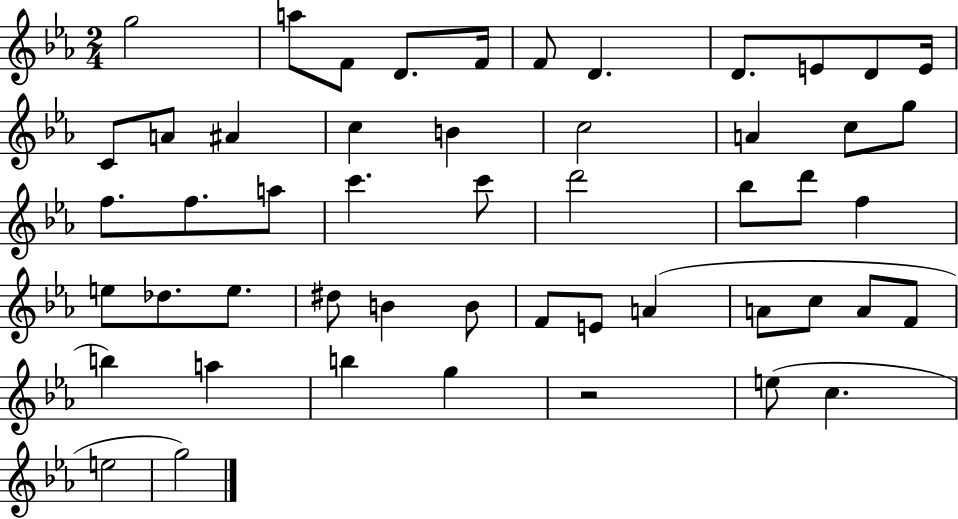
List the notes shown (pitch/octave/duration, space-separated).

G5/h A5/e F4/e D4/e. F4/s F4/e D4/q. D4/e. E4/e D4/e E4/s C4/e A4/e A#4/q C5/q B4/q C5/h A4/q C5/e G5/e F5/e. F5/e. A5/e C6/q. C6/e D6/h Bb5/e D6/e F5/q E5/e Db5/e. E5/e. D#5/e B4/q B4/e F4/e E4/e A4/q A4/e C5/e A4/e F4/e B5/q A5/q B5/q G5/q R/h E5/e C5/q. E5/h G5/h